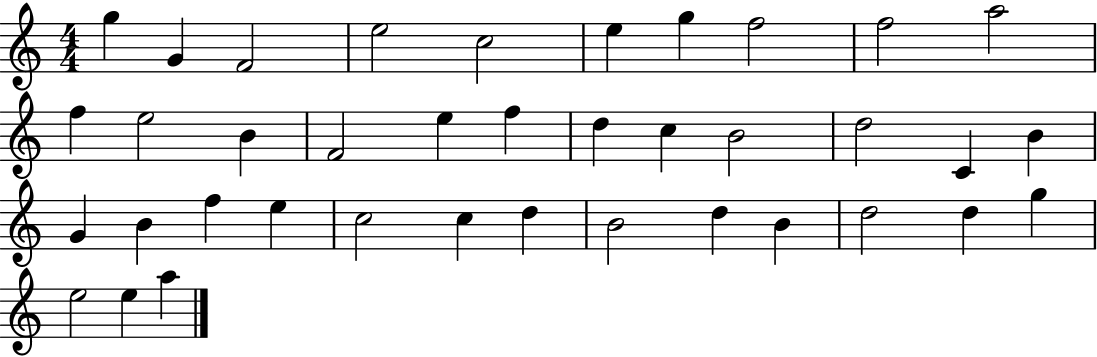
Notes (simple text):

G5/q G4/q F4/h E5/h C5/h E5/q G5/q F5/h F5/h A5/h F5/q E5/h B4/q F4/h E5/q F5/q D5/q C5/q B4/h D5/h C4/q B4/q G4/q B4/q F5/q E5/q C5/h C5/q D5/q B4/h D5/q B4/q D5/h D5/q G5/q E5/h E5/q A5/q